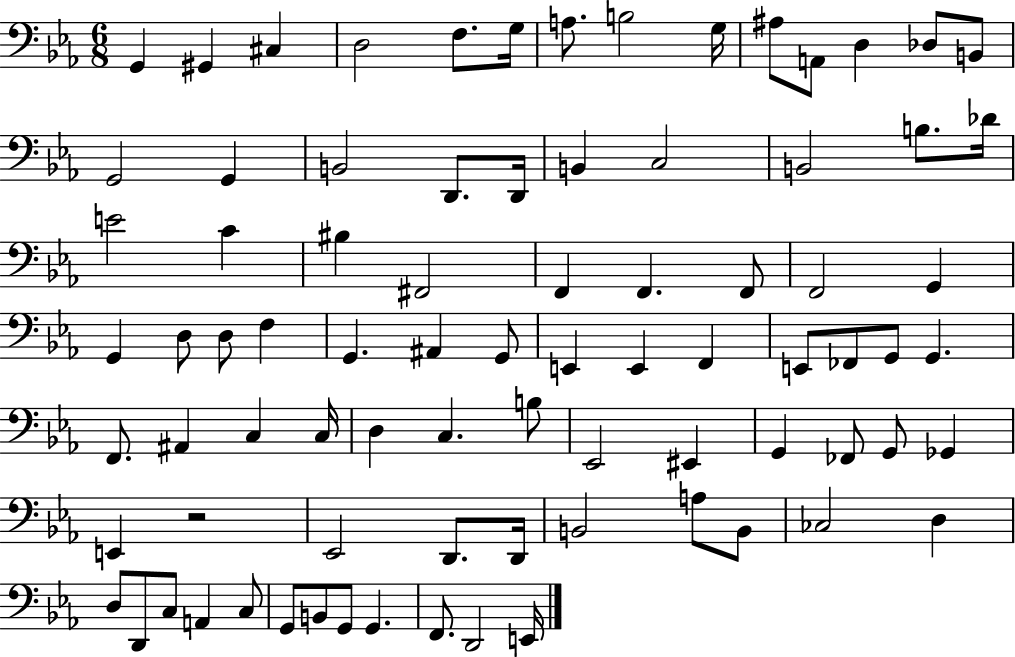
G2/q G#2/q C#3/q D3/h F3/e. G3/s A3/e. B3/h G3/s A#3/e A2/e D3/q Db3/e B2/e G2/h G2/q B2/h D2/e. D2/s B2/q C3/h B2/h B3/e. Db4/s E4/h C4/q B#3/q F#2/h F2/q F2/q. F2/e F2/h G2/q G2/q D3/e D3/e F3/q G2/q. A#2/q G2/e E2/q E2/q F2/q E2/e Fb2/e G2/e G2/q. F2/e. A#2/q C3/q C3/s D3/q C3/q. B3/e Eb2/h E#2/q G2/q Fb2/e G2/e Gb2/q E2/q R/h Eb2/h D2/e. D2/s B2/h A3/e B2/e Cb3/h D3/q D3/e D2/e C3/e A2/q C3/e G2/e B2/e G2/e G2/q. F2/e. D2/h E2/s